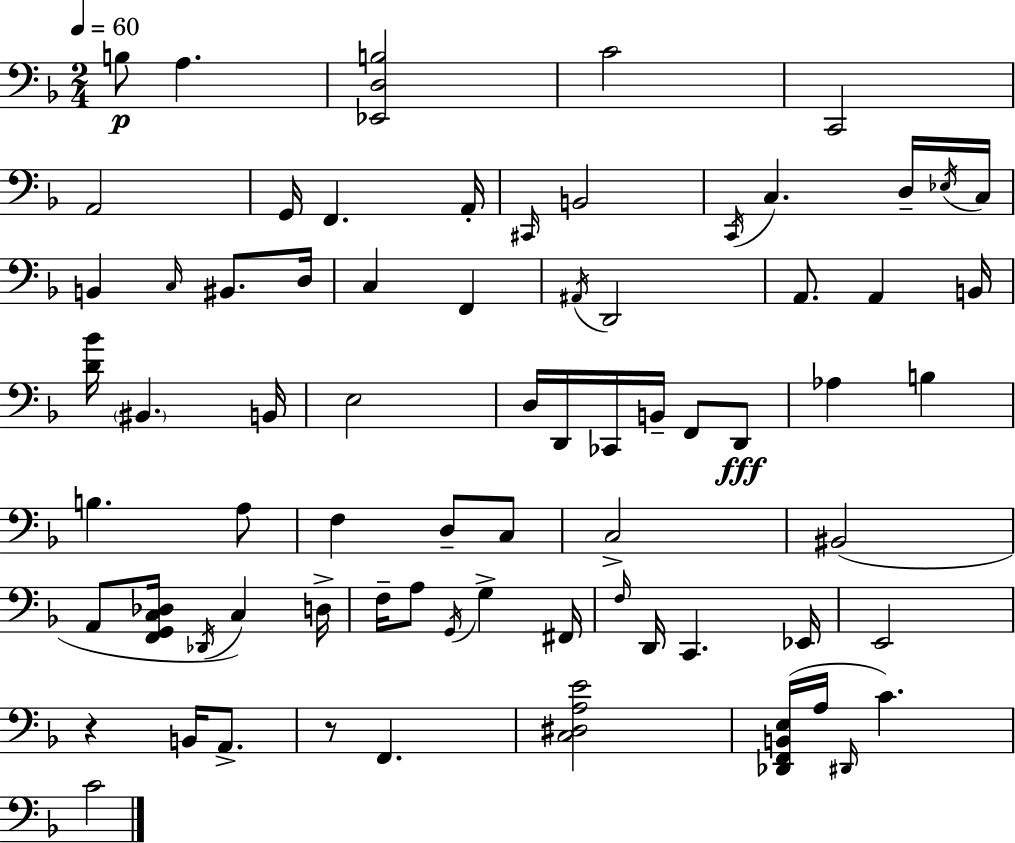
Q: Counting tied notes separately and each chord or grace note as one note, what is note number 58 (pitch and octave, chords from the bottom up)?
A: D2